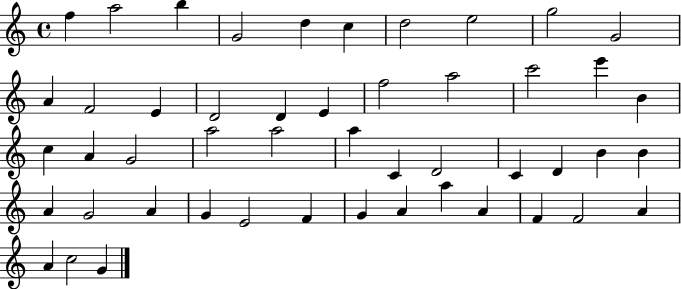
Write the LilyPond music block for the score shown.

{
  \clef treble
  \time 4/4
  \defaultTimeSignature
  \key c \major
  f''4 a''2 b''4 | g'2 d''4 c''4 | d''2 e''2 | g''2 g'2 | \break a'4 f'2 e'4 | d'2 d'4 e'4 | f''2 a''2 | c'''2 e'''4 b'4 | \break c''4 a'4 g'2 | a''2 a''2 | a''4 c'4 d'2 | c'4 d'4 b'4 b'4 | \break a'4 g'2 a'4 | g'4 e'2 f'4 | g'4 a'4 a''4 a'4 | f'4 f'2 a'4 | \break a'4 c''2 g'4 | \bar "|."
}